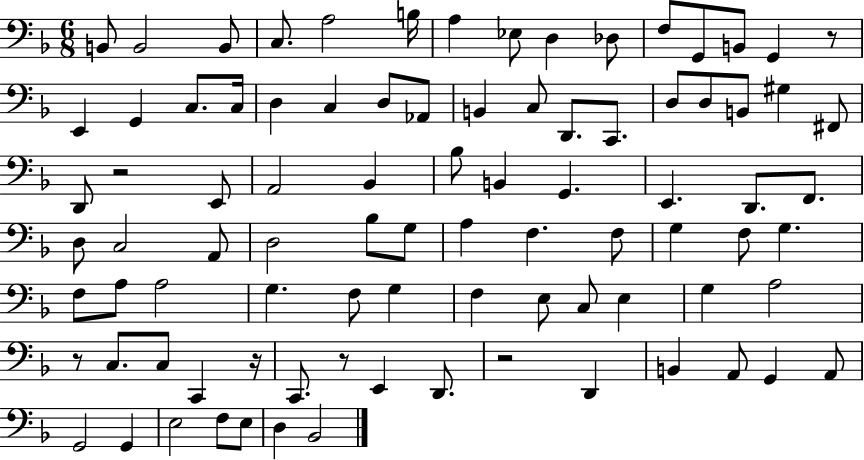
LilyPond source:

{
  \clef bass
  \numericTimeSignature
  \time 6/8
  \key f \major
  b,8 b,2 b,8 | c8. a2 b16 | a4 ees8 d4 des8 | f8 g,8 b,8 g,4 r8 | \break e,4 g,4 c8. c16 | d4 c4 d8 aes,8 | b,4 c8 d,8. c,8. | d8 d8 b,8 gis4 fis,8 | \break d,8 r2 e,8 | a,2 bes,4 | bes8 b,4 g,4. | e,4. d,8. f,8. | \break d8 c2 a,8 | d2 bes8 g8 | a4 f4. f8 | g4 f8 g4. | \break f8 a8 a2 | g4. f8 g4 | f4 e8 c8 e4 | g4 a2 | \break r8 c8. c8 c,4 r16 | c,8. r8 e,4 d,8. | r2 d,4 | b,4 a,8 g,4 a,8 | \break g,2 g,4 | e2 f8 e8 | d4 bes,2 | \bar "|."
}